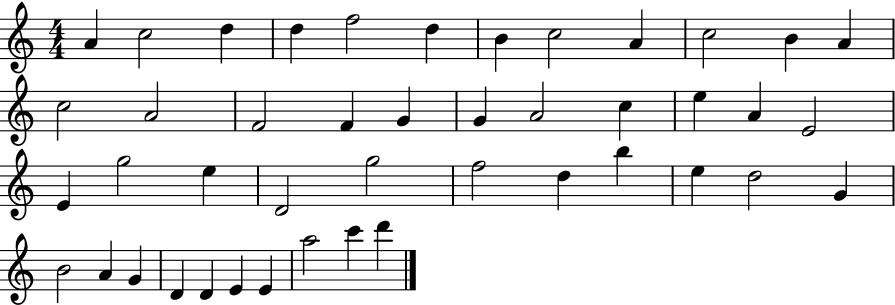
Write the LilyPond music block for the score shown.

{
  \clef treble
  \numericTimeSignature
  \time 4/4
  \key c \major
  a'4 c''2 d''4 | d''4 f''2 d''4 | b'4 c''2 a'4 | c''2 b'4 a'4 | \break c''2 a'2 | f'2 f'4 g'4 | g'4 a'2 c''4 | e''4 a'4 e'2 | \break e'4 g''2 e''4 | d'2 g''2 | f''2 d''4 b''4 | e''4 d''2 g'4 | \break b'2 a'4 g'4 | d'4 d'4 e'4 e'4 | a''2 c'''4 d'''4 | \bar "|."
}